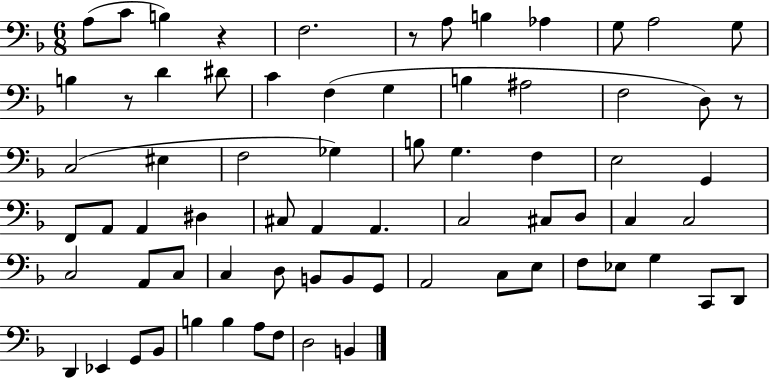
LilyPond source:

{
  \clef bass
  \numericTimeSignature
  \time 6/8
  \key f \major
  a8( c'8 b4) r4 | f2. | r8 a8 b4 aes4 | g8 a2 g8 | \break b4 r8 d'4 dis'8 | c'4 f4( g4 | b4 ais2 | f2 d8) r8 | \break c2( eis4 | f2 ges4) | b8 g4. f4 | e2 g,4 | \break f,8 a,8 a,4 dis4 | cis8 a,4 a,4. | c2 cis8 d8 | c4 c2 | \break c2 a,8 c8 | c4 d8 b,8 b,8 g,8 | a,2 c8 e8 | f8 ees8 g4 c,8 d,8 | \break d,4 ees,4 g,8 bes,8 | b4 b4 a8 f8 | d2 b,4 | \bar "|."
}